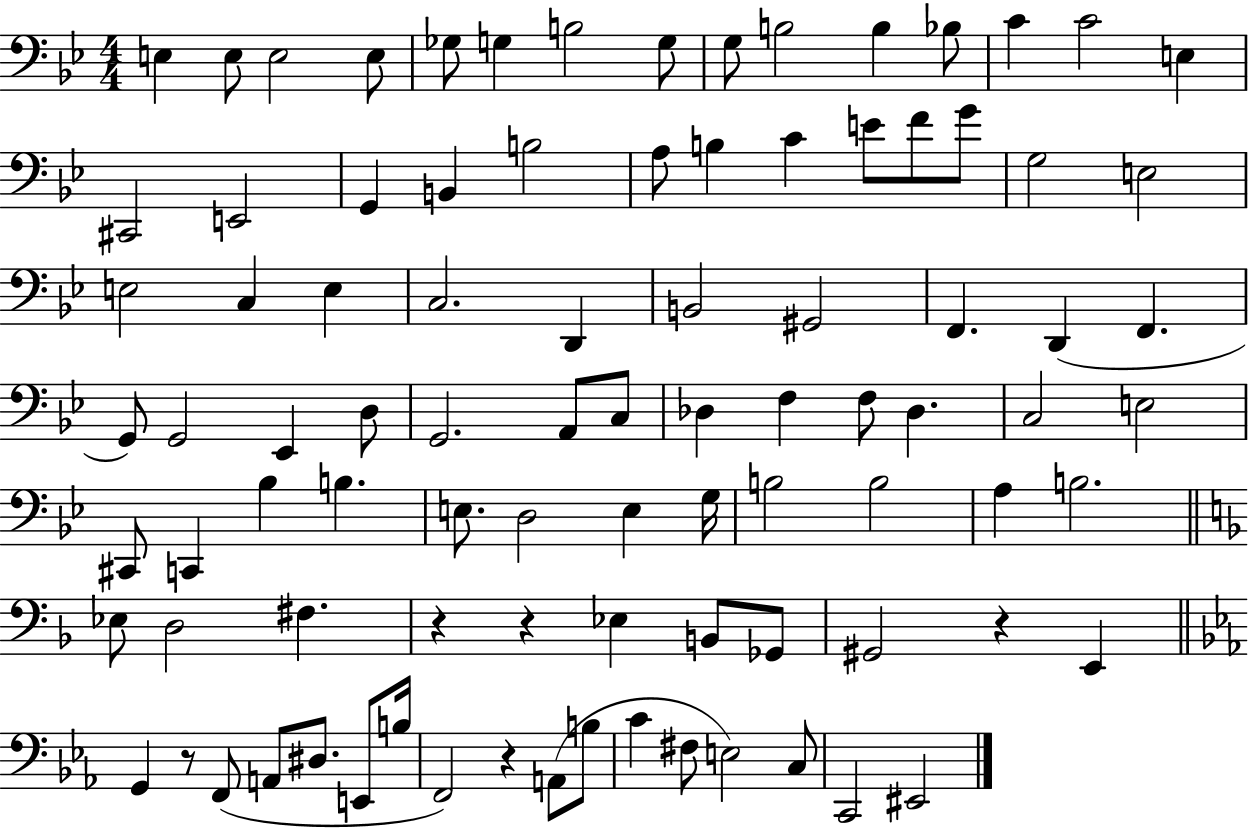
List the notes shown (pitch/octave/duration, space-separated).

E3/q E3/e E3/h E3/e Gb3/e G3/q B3/h G3/e G3/e B3/h B3/q Bb3/e C4/q C4/h E3/q C#2/h E2/h G2/q B2/q B3/h A3/e B3/q C4/q E4/e F4/e G4/e G3/h E3/h E3/h C3/q E3/q C3/h. D2/q B2/h G#2/h F2/q. D2/q F2/q. G2/e G2/h Eb2/q D3/e G2/h. A2/e C3/e Db3/q F3/q F3/e Db3/q. C3/h E3/h C#2/e C2/q Bb3/q B3/q. E3/e. D3/h E3/q G3/s B3/h B3/h A3/q B3/h. Eb3/e D3/h F#3/q. R/q R/q Eb3/q B2/e Gb2/e G#2/h R/q E2/q G2/q R/e F2/e A2/e D#3/e. E2/e B3/s F2/h R/q A2/e B3/e C4/q F#3/e E3/h C3/e C2/h E#2/h